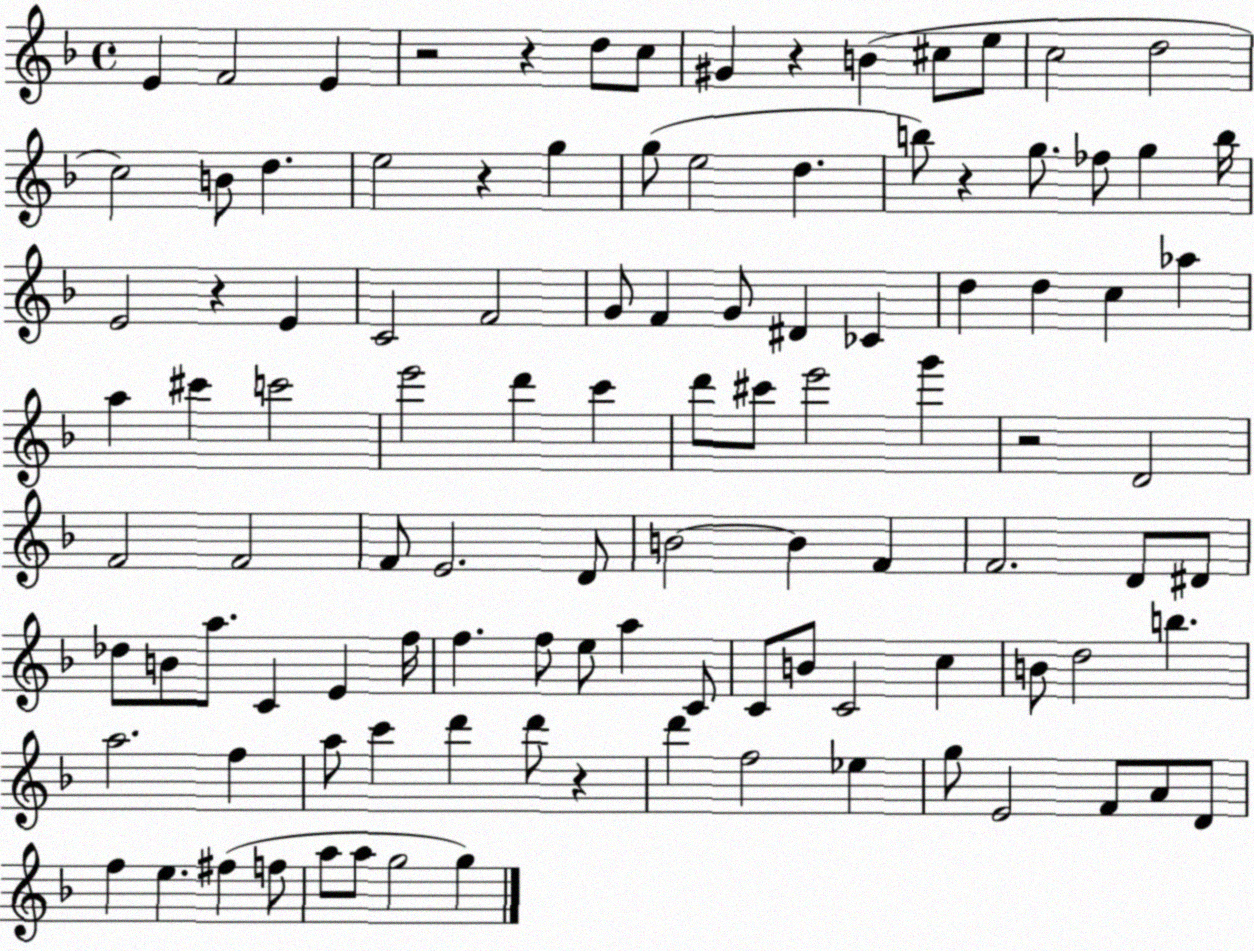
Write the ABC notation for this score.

X:1
T:
M:C
L:1/8
K:F
E2 F4 E2 | z4 z2 d c | ^G2 z2 (=B2 ^c e | c4 d4 |
c4) =B d3 | e4 z2 g2 | (g e4 d3 | =b) z2 g3/2 _f g2 =b/2 |
E4 z2 E2 | C4 F4 | G F2 G ^D2 _C2 | d2 d2 c2 _a2 |
a2 ^c'2 =c'4 | e'4 d'2 c'2 | d' ^c' e'4 g'2 | z4 D4 |
F4 F4 | F E6 D | =B4- =B2 F2 | F6 D ^D |
_d =B a3/2 C2 E2 f/2 | f3 f e a2 C | C =B C4 c2 | =B d4 =b3 |
a6 f2 | a c'2 d'2 d' z2 | d'2 f4 _e2 | g E4 F A D |
f2 e3 (^f2 =f | a a g4 g2) |]